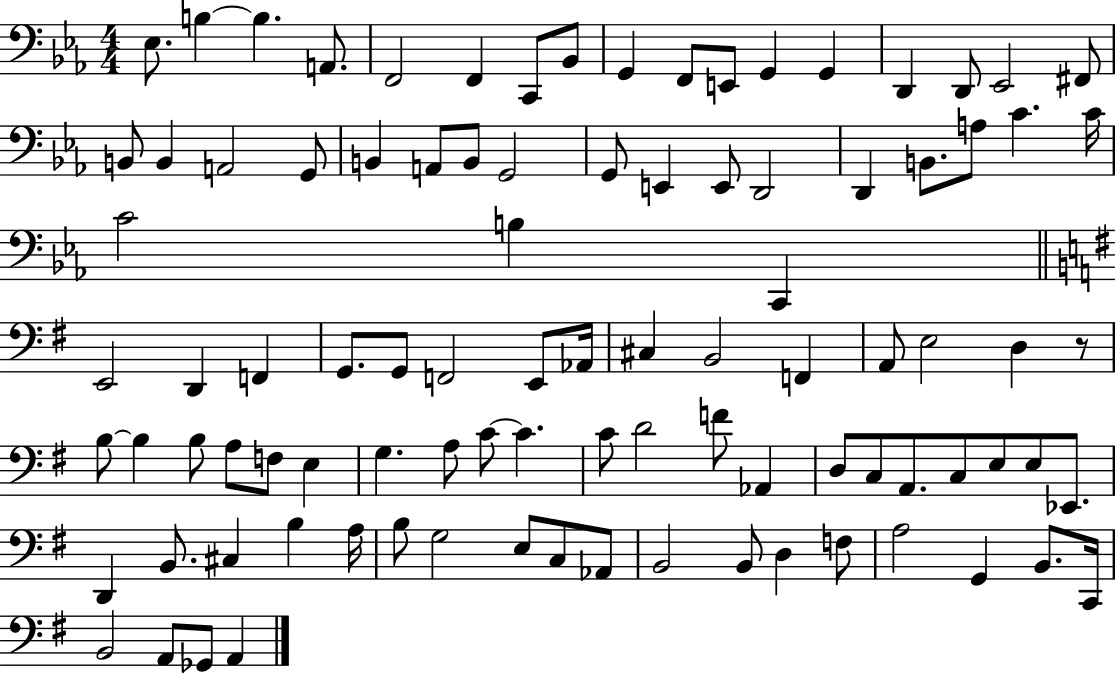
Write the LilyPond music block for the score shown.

{
  \clef bass
  \numericTimeSignature
  \time 4/4
  \key ees \major
  ees8. b4~ b4. a,8. | f,2 f,4 c,8 bes,8 | g,4 f,8 e,8 g,4 g,4 | d,4 d,8 ees,2 fis,8 | \break b,8 b,4 a,2 g,8 | b,4 a,8 b,8 g,2 | g,8 e,4 e,8 d,2 | d,4 b,8. a8 c'4. c'16 | \break c'2 b4 c,4 | \bar "||" \break \key g \major e,2 d,4 f,4 | g,8. g,8 f,2 e,8 aes,16 | cis4 b,2 f,4 | a,8 e2 d4 r8 | \break b8~ b4 b8 a8 f8 e4 | g4. a8 c'8~ c'4. | c'8 d'2 f'8 aes,4 | d8 c8 a,8. c8 e8 e8 ees,8. | \break d,4 b,8. cis4 b4 a16 | b8 g2 e8 c8 aes,8 | b,2 b,8 d4 f8 | a2 g,4 b,8. c,16 | \break b,2 a,8 ges,8 a,4 | \bar "|."
}